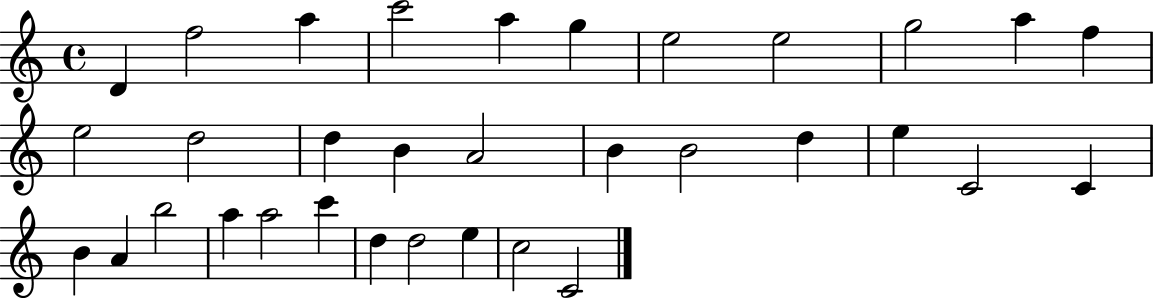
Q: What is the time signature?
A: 4/4